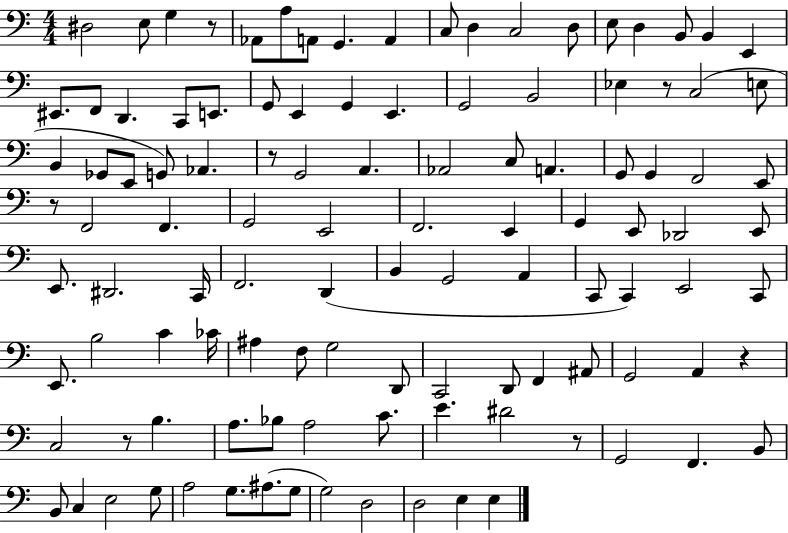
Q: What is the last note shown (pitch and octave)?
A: E3